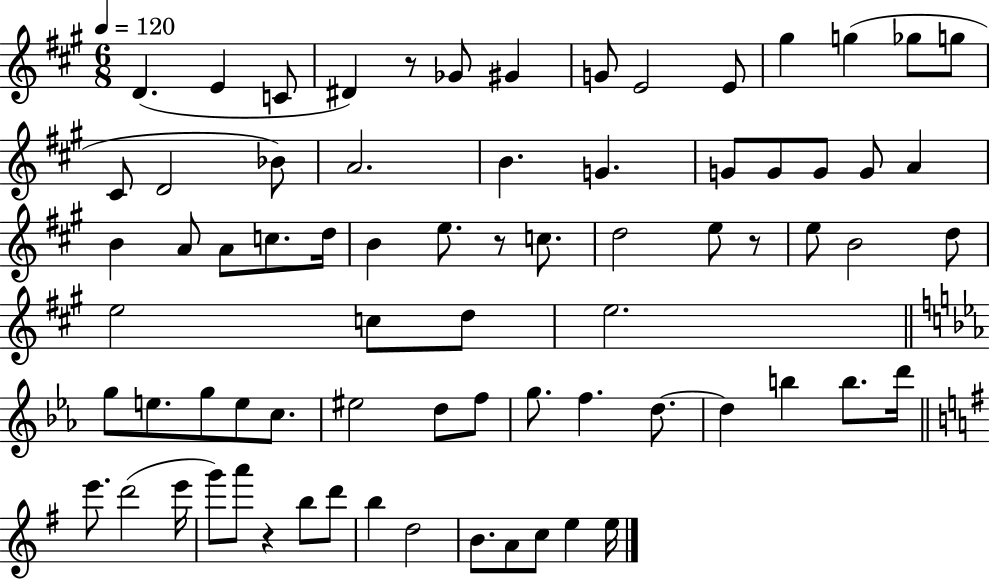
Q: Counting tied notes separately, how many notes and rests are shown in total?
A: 74